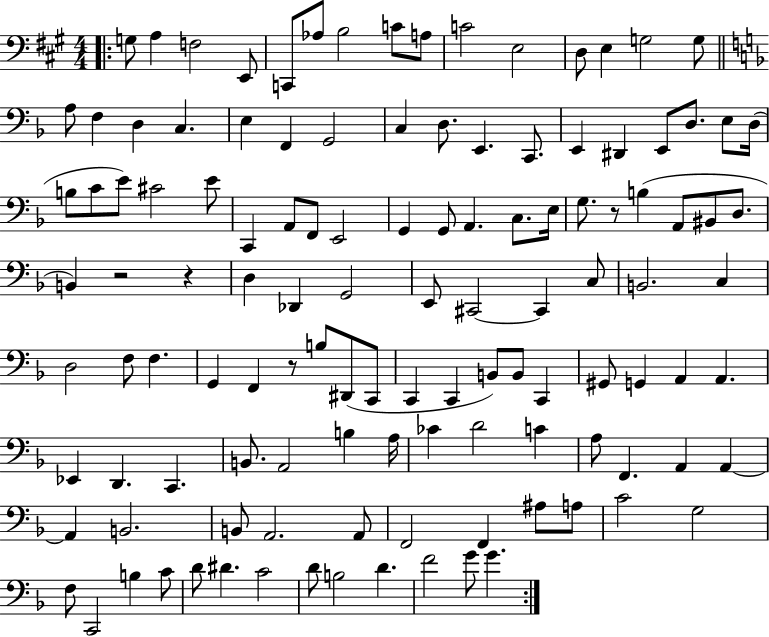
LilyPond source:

{
  \clef bass
  \numericTimeSignature
  \time 4/4
  \key a \major
  \repeat volta 2 { \bar ".|:" g8 a4 f2 e,8 | c,8 aes8 b2 c'8 a8 | c'2 e2 | d8 e4 g2 g8 | \break \bar "||" \break \key f \major a8 f4 d4 c4. | e4 f,4 g,2 | c4 d8. e,4. c,8. | e,4 dis,4 e,8 d8. e8 d16( | \break b8 c'8 e'8) cis'2 e'8 | c,4 a,8 f,8 e,2 | g,4 g,8 a,4. c8. e16 | g8. r8 b4( a,8 bis,8 d8. | \break b,4) r2 r4 | d4 des,4 g,2 | e,8 cis,2~ cis,4 c8 | b,2. c4 | \break d2 f8 f4. | g,4 f,4 r8 b8 dis,8( c,8 | c,4 c,4 b,8) b,8 c,4 | gis,8 g,4 a,4 a,4. | \break ees,4 d,4. c,4. | b,8. a,2 b4 a16 | ces'4 d'2 c'4 | a8 f,4. a,4 a,4~ | \break a,4 b,2. | b,8 a,2. a,8 | f,2 f,4 ais8 a8 | c'2 g2 | \break f8 c,2 b4 c'8 | d'8 dis'4. c'2 | d'8 b2 d'4. | f'2 g'8 g'4. | \break }
}